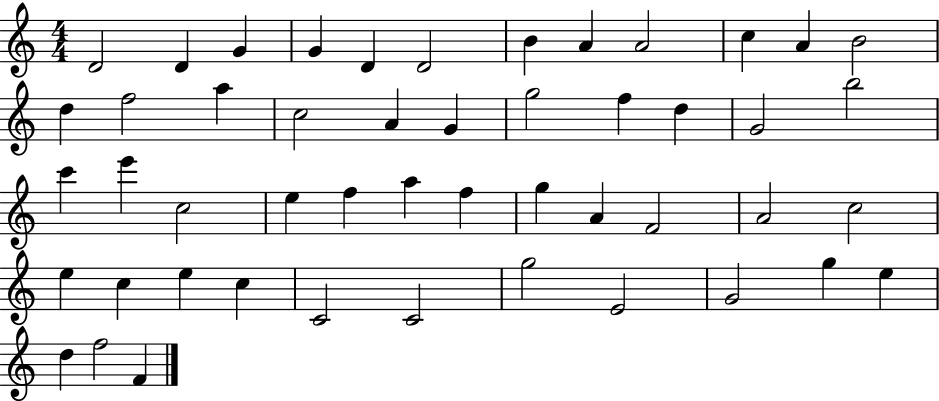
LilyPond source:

{
  \clef treble
  \numericTimeSignature
  \time 4/4
  \key c \major
  d'2 d'4 g'4 | g'4 d'4 d'2 | b'4 a'4 a'2 | c''4 a'4 b'2 | \break d''4 f''2 a''4 | c''2 a'4 g'4 | g''2 f''4 d''4 | g'2 b''2 | \break c'''4 e'''4 c''2 | e''4 f''4 a''4 f''4 | g''4 a'4 f'2 | a'2 c''2 | \break e''4 c''4 e''4 c''4 | c'2 c'2 | g''2 e'2 | g'2 g''4 e''4 | \break d''4 f''2 f'4 | \bar "|."
}